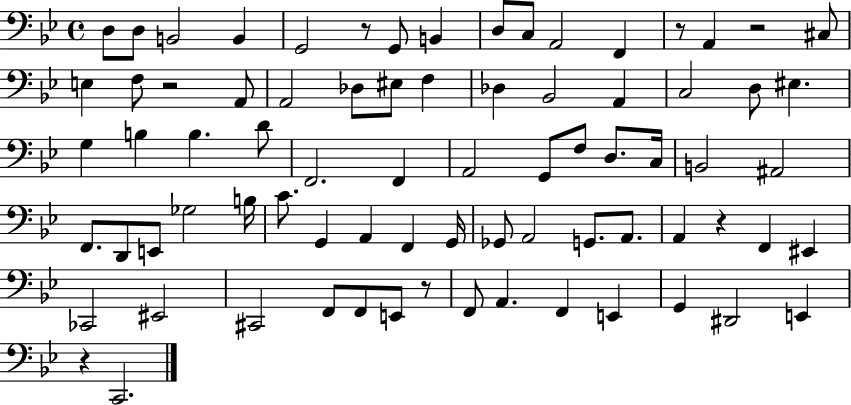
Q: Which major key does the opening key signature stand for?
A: Bb major